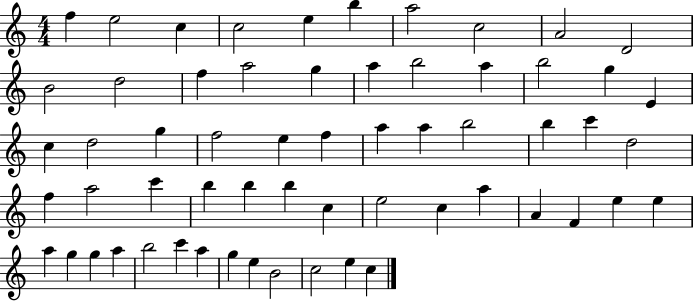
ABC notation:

X:1
T:
M:4/4
L:1/8
K:C
f2 e4 c2 | c4 e2 b2 | a4 c4 | A4 D4 |
B4 d4 | f2 a4 g2 | a2 b4 a2 | b4 g2 E2 |
c2 d4 g2 | f4 e2 f2 | a2 a2 b4 | b2 c'2 d4 |
f2 a4 c'2 | b2 b2 b2 c2 | e4 c2 a2 | A2 F2 e2 e2 |
a2 g2 g2 a2 | b4 c'2 a2 | g2 e2 B4 | c4 e2 c2 |]